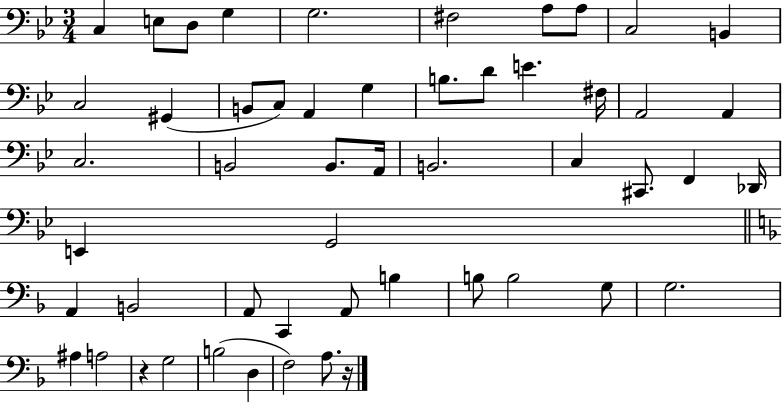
C3/q E3/e D3/e G3/q G3/h. F#3/h A3/e A3/e C3/h B2/q C3/h G#2/q B2/e C3/e A2/q G3/q B3/e. D4/e E4/q. F#3/s A2/h A2/q C3/h. B2/h B2/e. A2/s B2/h. C3/q C#2/e. F2/q Db2/s E2/q G2/h A2/q B2/h A2/e C2/q A2/e B3/q B3/e B3/h G3/e G3/h. A#3/q A3/h R/q G3/h B3/h D3/q F3/h A3/e. R/s